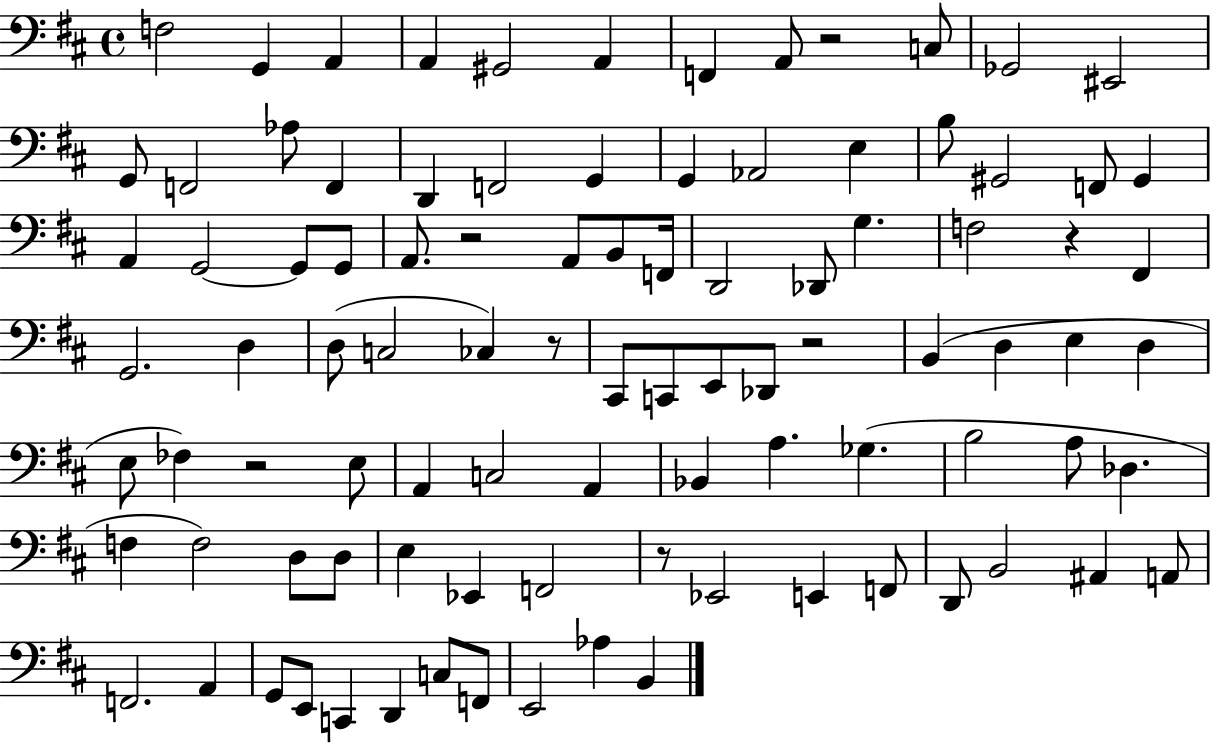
X:1
T:
M:C
L:1/8
K:D clef=bass
=F,4 G,,2 A,,2 | A,,2 ^G,,4 A,,2 | =F,,2 A,, z4 =C, | _G,,4 ^E,,4 |
G,, =F,,4 _A, =F,,2 | D,,2 =F,,4 G,,2 | G,,2 _A,,4 E,2 | B, ^G,,4 =F,, ^G,,2 |
A,,2 G,,4- G,, G,, | A,,3/2 z4 A,, B,, =F,,/2 | D,,4 _D,, G,3 | =F,4 z2 ^F,,2 |
G,,6 D,2 | (D, =C,4 _C,2) z | C,, =C,, E,, _D,, z4 | (B,,2 D,2 E,2 D,2 |
E, _F,2) z4 E, | A,,2 =C,4 A,,2 | _B,,2 A,3 (_G,3 | B,4 A, _D,3 |
=F,2 =F,4) D, D, | E,2 _E,,2 =F,,4 | z _E,,4 =E,,2 =F,, | D,, B,,4 ^A,,2 =A,, |
=F,,6 A,,2 | G,, E,, =C,,2 D,,2 =C, =F,, | E,,4 _A,2 B,,2 |]